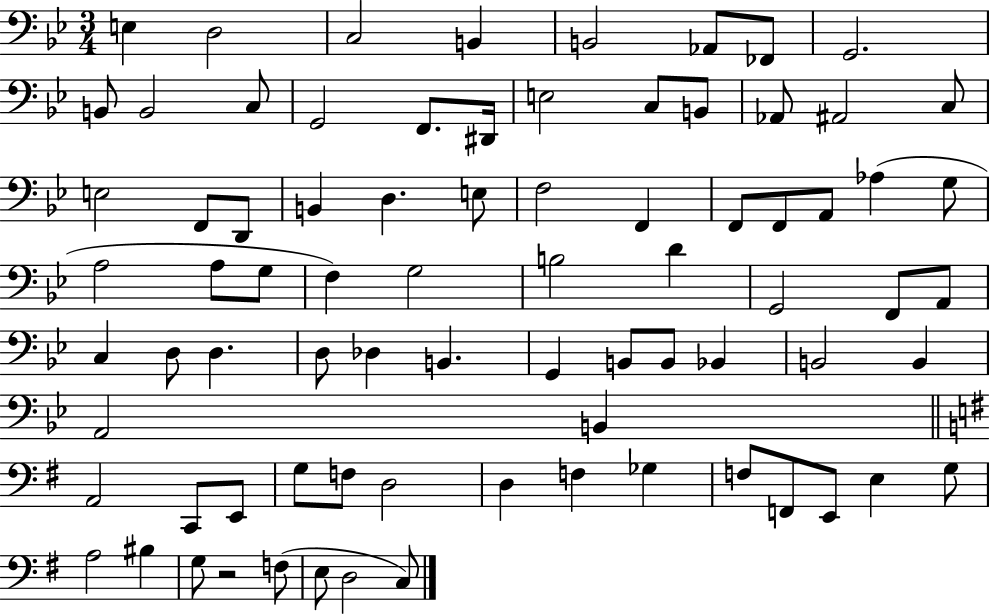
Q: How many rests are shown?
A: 1